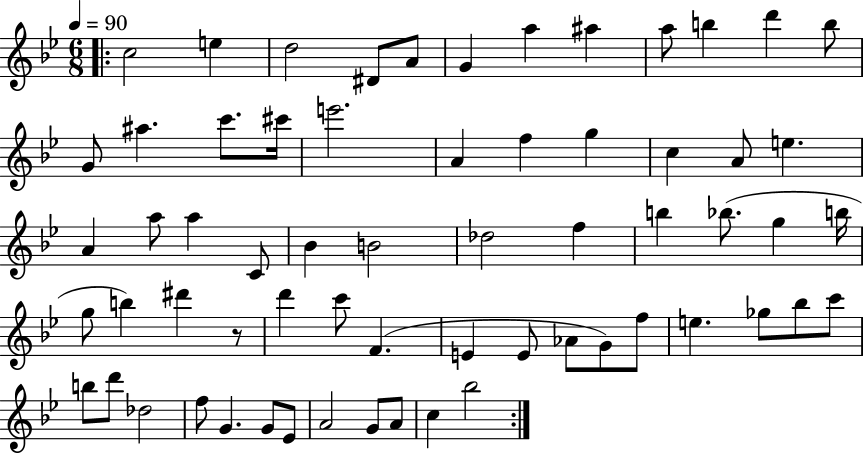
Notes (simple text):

C5/h E5/q D5/h D#4/e A4/e G4/q A5/q A#5/q A5/e B5/q D6/q B5/e G4/e A#5/q. C6/e. C#6/s E6/h. A4/q F5/q G5/q C5/q A4/e E5/q. A4/q A5/e A5/q C4/e Bb4/q B4/h Db5/h F5/q B5/q Bb5/e. G5/q B5/s G5/e B5/q D#6/q R/e D6/q C6/e F4/q. E4/q E4/e Ab4/e G4/e F5/e E5/q. Gb5/e Bb5/e C6/e B5/e D6/e Db5/h F5/e G4/q. G4/e Eb4/e A4/h G4/e A4/e C5/q Bb5/h